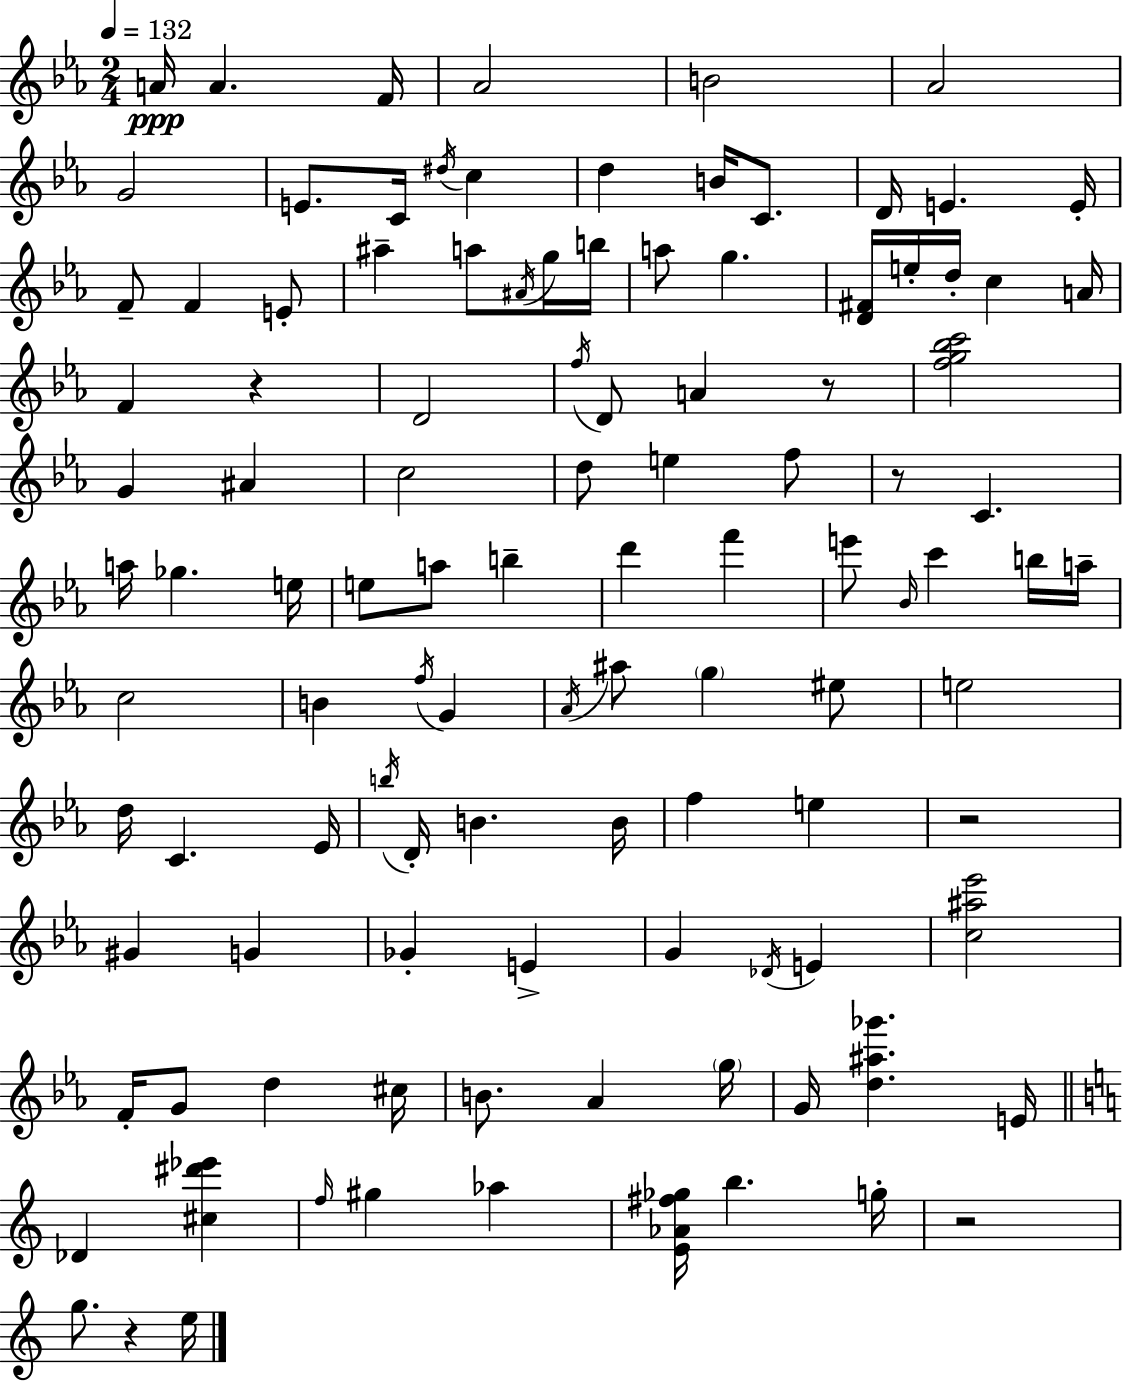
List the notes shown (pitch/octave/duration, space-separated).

A4/s A4/q. F4/s Ab4/h B4/h Ab4/h G4/h E4/e. C4/s {D#5/s} C5/q D5/q B4/s C4/e. D4/s E4/q. E4/s F4/e F4/q E4/e A#5/q A5/e {A#4/s} G5/s B5/s A5/e G5/q. [D4,F#4]/s E5/s D5/s C5/q A4/s F4/q R/q D4/h {F5/s} D4/e A4/q R/e [F5,G5,Bb5,C6]/h G4/q A#4/q C5/h D5/e E5/q F5/e R/e C4/q. A5/s Gb5/q. E5/s E5/e A5/e B5/q D6/q F6/q E6/e {Bb4/s} C6/q B5/s A5/s C5/h B4/q {F5/s} G4/q {Ab4/s} A#5/e G5/q E#5/e E5/h D5/s C4/q. Eb4/s {B5/s} D4/s B4/q. B4/s F5/q E5/q R/h G#4/q G4/q Gb4/q E4/q G4/q {Db4/s} E4/q [C5,A#5,Eb6]/h F4/s G4/e D5/q C#5/s B4/e. Ab4/q G5/s G4/s [D5,A#5,Gb6]/q. E4/s Db4/q [C#5,D#6,Eb6]/q {F5/s} G#5/q Ab5/q [E4,Ab4,F#5,Gb5]/s B5/q. G5/s R/h G5/e. R/q E5/s